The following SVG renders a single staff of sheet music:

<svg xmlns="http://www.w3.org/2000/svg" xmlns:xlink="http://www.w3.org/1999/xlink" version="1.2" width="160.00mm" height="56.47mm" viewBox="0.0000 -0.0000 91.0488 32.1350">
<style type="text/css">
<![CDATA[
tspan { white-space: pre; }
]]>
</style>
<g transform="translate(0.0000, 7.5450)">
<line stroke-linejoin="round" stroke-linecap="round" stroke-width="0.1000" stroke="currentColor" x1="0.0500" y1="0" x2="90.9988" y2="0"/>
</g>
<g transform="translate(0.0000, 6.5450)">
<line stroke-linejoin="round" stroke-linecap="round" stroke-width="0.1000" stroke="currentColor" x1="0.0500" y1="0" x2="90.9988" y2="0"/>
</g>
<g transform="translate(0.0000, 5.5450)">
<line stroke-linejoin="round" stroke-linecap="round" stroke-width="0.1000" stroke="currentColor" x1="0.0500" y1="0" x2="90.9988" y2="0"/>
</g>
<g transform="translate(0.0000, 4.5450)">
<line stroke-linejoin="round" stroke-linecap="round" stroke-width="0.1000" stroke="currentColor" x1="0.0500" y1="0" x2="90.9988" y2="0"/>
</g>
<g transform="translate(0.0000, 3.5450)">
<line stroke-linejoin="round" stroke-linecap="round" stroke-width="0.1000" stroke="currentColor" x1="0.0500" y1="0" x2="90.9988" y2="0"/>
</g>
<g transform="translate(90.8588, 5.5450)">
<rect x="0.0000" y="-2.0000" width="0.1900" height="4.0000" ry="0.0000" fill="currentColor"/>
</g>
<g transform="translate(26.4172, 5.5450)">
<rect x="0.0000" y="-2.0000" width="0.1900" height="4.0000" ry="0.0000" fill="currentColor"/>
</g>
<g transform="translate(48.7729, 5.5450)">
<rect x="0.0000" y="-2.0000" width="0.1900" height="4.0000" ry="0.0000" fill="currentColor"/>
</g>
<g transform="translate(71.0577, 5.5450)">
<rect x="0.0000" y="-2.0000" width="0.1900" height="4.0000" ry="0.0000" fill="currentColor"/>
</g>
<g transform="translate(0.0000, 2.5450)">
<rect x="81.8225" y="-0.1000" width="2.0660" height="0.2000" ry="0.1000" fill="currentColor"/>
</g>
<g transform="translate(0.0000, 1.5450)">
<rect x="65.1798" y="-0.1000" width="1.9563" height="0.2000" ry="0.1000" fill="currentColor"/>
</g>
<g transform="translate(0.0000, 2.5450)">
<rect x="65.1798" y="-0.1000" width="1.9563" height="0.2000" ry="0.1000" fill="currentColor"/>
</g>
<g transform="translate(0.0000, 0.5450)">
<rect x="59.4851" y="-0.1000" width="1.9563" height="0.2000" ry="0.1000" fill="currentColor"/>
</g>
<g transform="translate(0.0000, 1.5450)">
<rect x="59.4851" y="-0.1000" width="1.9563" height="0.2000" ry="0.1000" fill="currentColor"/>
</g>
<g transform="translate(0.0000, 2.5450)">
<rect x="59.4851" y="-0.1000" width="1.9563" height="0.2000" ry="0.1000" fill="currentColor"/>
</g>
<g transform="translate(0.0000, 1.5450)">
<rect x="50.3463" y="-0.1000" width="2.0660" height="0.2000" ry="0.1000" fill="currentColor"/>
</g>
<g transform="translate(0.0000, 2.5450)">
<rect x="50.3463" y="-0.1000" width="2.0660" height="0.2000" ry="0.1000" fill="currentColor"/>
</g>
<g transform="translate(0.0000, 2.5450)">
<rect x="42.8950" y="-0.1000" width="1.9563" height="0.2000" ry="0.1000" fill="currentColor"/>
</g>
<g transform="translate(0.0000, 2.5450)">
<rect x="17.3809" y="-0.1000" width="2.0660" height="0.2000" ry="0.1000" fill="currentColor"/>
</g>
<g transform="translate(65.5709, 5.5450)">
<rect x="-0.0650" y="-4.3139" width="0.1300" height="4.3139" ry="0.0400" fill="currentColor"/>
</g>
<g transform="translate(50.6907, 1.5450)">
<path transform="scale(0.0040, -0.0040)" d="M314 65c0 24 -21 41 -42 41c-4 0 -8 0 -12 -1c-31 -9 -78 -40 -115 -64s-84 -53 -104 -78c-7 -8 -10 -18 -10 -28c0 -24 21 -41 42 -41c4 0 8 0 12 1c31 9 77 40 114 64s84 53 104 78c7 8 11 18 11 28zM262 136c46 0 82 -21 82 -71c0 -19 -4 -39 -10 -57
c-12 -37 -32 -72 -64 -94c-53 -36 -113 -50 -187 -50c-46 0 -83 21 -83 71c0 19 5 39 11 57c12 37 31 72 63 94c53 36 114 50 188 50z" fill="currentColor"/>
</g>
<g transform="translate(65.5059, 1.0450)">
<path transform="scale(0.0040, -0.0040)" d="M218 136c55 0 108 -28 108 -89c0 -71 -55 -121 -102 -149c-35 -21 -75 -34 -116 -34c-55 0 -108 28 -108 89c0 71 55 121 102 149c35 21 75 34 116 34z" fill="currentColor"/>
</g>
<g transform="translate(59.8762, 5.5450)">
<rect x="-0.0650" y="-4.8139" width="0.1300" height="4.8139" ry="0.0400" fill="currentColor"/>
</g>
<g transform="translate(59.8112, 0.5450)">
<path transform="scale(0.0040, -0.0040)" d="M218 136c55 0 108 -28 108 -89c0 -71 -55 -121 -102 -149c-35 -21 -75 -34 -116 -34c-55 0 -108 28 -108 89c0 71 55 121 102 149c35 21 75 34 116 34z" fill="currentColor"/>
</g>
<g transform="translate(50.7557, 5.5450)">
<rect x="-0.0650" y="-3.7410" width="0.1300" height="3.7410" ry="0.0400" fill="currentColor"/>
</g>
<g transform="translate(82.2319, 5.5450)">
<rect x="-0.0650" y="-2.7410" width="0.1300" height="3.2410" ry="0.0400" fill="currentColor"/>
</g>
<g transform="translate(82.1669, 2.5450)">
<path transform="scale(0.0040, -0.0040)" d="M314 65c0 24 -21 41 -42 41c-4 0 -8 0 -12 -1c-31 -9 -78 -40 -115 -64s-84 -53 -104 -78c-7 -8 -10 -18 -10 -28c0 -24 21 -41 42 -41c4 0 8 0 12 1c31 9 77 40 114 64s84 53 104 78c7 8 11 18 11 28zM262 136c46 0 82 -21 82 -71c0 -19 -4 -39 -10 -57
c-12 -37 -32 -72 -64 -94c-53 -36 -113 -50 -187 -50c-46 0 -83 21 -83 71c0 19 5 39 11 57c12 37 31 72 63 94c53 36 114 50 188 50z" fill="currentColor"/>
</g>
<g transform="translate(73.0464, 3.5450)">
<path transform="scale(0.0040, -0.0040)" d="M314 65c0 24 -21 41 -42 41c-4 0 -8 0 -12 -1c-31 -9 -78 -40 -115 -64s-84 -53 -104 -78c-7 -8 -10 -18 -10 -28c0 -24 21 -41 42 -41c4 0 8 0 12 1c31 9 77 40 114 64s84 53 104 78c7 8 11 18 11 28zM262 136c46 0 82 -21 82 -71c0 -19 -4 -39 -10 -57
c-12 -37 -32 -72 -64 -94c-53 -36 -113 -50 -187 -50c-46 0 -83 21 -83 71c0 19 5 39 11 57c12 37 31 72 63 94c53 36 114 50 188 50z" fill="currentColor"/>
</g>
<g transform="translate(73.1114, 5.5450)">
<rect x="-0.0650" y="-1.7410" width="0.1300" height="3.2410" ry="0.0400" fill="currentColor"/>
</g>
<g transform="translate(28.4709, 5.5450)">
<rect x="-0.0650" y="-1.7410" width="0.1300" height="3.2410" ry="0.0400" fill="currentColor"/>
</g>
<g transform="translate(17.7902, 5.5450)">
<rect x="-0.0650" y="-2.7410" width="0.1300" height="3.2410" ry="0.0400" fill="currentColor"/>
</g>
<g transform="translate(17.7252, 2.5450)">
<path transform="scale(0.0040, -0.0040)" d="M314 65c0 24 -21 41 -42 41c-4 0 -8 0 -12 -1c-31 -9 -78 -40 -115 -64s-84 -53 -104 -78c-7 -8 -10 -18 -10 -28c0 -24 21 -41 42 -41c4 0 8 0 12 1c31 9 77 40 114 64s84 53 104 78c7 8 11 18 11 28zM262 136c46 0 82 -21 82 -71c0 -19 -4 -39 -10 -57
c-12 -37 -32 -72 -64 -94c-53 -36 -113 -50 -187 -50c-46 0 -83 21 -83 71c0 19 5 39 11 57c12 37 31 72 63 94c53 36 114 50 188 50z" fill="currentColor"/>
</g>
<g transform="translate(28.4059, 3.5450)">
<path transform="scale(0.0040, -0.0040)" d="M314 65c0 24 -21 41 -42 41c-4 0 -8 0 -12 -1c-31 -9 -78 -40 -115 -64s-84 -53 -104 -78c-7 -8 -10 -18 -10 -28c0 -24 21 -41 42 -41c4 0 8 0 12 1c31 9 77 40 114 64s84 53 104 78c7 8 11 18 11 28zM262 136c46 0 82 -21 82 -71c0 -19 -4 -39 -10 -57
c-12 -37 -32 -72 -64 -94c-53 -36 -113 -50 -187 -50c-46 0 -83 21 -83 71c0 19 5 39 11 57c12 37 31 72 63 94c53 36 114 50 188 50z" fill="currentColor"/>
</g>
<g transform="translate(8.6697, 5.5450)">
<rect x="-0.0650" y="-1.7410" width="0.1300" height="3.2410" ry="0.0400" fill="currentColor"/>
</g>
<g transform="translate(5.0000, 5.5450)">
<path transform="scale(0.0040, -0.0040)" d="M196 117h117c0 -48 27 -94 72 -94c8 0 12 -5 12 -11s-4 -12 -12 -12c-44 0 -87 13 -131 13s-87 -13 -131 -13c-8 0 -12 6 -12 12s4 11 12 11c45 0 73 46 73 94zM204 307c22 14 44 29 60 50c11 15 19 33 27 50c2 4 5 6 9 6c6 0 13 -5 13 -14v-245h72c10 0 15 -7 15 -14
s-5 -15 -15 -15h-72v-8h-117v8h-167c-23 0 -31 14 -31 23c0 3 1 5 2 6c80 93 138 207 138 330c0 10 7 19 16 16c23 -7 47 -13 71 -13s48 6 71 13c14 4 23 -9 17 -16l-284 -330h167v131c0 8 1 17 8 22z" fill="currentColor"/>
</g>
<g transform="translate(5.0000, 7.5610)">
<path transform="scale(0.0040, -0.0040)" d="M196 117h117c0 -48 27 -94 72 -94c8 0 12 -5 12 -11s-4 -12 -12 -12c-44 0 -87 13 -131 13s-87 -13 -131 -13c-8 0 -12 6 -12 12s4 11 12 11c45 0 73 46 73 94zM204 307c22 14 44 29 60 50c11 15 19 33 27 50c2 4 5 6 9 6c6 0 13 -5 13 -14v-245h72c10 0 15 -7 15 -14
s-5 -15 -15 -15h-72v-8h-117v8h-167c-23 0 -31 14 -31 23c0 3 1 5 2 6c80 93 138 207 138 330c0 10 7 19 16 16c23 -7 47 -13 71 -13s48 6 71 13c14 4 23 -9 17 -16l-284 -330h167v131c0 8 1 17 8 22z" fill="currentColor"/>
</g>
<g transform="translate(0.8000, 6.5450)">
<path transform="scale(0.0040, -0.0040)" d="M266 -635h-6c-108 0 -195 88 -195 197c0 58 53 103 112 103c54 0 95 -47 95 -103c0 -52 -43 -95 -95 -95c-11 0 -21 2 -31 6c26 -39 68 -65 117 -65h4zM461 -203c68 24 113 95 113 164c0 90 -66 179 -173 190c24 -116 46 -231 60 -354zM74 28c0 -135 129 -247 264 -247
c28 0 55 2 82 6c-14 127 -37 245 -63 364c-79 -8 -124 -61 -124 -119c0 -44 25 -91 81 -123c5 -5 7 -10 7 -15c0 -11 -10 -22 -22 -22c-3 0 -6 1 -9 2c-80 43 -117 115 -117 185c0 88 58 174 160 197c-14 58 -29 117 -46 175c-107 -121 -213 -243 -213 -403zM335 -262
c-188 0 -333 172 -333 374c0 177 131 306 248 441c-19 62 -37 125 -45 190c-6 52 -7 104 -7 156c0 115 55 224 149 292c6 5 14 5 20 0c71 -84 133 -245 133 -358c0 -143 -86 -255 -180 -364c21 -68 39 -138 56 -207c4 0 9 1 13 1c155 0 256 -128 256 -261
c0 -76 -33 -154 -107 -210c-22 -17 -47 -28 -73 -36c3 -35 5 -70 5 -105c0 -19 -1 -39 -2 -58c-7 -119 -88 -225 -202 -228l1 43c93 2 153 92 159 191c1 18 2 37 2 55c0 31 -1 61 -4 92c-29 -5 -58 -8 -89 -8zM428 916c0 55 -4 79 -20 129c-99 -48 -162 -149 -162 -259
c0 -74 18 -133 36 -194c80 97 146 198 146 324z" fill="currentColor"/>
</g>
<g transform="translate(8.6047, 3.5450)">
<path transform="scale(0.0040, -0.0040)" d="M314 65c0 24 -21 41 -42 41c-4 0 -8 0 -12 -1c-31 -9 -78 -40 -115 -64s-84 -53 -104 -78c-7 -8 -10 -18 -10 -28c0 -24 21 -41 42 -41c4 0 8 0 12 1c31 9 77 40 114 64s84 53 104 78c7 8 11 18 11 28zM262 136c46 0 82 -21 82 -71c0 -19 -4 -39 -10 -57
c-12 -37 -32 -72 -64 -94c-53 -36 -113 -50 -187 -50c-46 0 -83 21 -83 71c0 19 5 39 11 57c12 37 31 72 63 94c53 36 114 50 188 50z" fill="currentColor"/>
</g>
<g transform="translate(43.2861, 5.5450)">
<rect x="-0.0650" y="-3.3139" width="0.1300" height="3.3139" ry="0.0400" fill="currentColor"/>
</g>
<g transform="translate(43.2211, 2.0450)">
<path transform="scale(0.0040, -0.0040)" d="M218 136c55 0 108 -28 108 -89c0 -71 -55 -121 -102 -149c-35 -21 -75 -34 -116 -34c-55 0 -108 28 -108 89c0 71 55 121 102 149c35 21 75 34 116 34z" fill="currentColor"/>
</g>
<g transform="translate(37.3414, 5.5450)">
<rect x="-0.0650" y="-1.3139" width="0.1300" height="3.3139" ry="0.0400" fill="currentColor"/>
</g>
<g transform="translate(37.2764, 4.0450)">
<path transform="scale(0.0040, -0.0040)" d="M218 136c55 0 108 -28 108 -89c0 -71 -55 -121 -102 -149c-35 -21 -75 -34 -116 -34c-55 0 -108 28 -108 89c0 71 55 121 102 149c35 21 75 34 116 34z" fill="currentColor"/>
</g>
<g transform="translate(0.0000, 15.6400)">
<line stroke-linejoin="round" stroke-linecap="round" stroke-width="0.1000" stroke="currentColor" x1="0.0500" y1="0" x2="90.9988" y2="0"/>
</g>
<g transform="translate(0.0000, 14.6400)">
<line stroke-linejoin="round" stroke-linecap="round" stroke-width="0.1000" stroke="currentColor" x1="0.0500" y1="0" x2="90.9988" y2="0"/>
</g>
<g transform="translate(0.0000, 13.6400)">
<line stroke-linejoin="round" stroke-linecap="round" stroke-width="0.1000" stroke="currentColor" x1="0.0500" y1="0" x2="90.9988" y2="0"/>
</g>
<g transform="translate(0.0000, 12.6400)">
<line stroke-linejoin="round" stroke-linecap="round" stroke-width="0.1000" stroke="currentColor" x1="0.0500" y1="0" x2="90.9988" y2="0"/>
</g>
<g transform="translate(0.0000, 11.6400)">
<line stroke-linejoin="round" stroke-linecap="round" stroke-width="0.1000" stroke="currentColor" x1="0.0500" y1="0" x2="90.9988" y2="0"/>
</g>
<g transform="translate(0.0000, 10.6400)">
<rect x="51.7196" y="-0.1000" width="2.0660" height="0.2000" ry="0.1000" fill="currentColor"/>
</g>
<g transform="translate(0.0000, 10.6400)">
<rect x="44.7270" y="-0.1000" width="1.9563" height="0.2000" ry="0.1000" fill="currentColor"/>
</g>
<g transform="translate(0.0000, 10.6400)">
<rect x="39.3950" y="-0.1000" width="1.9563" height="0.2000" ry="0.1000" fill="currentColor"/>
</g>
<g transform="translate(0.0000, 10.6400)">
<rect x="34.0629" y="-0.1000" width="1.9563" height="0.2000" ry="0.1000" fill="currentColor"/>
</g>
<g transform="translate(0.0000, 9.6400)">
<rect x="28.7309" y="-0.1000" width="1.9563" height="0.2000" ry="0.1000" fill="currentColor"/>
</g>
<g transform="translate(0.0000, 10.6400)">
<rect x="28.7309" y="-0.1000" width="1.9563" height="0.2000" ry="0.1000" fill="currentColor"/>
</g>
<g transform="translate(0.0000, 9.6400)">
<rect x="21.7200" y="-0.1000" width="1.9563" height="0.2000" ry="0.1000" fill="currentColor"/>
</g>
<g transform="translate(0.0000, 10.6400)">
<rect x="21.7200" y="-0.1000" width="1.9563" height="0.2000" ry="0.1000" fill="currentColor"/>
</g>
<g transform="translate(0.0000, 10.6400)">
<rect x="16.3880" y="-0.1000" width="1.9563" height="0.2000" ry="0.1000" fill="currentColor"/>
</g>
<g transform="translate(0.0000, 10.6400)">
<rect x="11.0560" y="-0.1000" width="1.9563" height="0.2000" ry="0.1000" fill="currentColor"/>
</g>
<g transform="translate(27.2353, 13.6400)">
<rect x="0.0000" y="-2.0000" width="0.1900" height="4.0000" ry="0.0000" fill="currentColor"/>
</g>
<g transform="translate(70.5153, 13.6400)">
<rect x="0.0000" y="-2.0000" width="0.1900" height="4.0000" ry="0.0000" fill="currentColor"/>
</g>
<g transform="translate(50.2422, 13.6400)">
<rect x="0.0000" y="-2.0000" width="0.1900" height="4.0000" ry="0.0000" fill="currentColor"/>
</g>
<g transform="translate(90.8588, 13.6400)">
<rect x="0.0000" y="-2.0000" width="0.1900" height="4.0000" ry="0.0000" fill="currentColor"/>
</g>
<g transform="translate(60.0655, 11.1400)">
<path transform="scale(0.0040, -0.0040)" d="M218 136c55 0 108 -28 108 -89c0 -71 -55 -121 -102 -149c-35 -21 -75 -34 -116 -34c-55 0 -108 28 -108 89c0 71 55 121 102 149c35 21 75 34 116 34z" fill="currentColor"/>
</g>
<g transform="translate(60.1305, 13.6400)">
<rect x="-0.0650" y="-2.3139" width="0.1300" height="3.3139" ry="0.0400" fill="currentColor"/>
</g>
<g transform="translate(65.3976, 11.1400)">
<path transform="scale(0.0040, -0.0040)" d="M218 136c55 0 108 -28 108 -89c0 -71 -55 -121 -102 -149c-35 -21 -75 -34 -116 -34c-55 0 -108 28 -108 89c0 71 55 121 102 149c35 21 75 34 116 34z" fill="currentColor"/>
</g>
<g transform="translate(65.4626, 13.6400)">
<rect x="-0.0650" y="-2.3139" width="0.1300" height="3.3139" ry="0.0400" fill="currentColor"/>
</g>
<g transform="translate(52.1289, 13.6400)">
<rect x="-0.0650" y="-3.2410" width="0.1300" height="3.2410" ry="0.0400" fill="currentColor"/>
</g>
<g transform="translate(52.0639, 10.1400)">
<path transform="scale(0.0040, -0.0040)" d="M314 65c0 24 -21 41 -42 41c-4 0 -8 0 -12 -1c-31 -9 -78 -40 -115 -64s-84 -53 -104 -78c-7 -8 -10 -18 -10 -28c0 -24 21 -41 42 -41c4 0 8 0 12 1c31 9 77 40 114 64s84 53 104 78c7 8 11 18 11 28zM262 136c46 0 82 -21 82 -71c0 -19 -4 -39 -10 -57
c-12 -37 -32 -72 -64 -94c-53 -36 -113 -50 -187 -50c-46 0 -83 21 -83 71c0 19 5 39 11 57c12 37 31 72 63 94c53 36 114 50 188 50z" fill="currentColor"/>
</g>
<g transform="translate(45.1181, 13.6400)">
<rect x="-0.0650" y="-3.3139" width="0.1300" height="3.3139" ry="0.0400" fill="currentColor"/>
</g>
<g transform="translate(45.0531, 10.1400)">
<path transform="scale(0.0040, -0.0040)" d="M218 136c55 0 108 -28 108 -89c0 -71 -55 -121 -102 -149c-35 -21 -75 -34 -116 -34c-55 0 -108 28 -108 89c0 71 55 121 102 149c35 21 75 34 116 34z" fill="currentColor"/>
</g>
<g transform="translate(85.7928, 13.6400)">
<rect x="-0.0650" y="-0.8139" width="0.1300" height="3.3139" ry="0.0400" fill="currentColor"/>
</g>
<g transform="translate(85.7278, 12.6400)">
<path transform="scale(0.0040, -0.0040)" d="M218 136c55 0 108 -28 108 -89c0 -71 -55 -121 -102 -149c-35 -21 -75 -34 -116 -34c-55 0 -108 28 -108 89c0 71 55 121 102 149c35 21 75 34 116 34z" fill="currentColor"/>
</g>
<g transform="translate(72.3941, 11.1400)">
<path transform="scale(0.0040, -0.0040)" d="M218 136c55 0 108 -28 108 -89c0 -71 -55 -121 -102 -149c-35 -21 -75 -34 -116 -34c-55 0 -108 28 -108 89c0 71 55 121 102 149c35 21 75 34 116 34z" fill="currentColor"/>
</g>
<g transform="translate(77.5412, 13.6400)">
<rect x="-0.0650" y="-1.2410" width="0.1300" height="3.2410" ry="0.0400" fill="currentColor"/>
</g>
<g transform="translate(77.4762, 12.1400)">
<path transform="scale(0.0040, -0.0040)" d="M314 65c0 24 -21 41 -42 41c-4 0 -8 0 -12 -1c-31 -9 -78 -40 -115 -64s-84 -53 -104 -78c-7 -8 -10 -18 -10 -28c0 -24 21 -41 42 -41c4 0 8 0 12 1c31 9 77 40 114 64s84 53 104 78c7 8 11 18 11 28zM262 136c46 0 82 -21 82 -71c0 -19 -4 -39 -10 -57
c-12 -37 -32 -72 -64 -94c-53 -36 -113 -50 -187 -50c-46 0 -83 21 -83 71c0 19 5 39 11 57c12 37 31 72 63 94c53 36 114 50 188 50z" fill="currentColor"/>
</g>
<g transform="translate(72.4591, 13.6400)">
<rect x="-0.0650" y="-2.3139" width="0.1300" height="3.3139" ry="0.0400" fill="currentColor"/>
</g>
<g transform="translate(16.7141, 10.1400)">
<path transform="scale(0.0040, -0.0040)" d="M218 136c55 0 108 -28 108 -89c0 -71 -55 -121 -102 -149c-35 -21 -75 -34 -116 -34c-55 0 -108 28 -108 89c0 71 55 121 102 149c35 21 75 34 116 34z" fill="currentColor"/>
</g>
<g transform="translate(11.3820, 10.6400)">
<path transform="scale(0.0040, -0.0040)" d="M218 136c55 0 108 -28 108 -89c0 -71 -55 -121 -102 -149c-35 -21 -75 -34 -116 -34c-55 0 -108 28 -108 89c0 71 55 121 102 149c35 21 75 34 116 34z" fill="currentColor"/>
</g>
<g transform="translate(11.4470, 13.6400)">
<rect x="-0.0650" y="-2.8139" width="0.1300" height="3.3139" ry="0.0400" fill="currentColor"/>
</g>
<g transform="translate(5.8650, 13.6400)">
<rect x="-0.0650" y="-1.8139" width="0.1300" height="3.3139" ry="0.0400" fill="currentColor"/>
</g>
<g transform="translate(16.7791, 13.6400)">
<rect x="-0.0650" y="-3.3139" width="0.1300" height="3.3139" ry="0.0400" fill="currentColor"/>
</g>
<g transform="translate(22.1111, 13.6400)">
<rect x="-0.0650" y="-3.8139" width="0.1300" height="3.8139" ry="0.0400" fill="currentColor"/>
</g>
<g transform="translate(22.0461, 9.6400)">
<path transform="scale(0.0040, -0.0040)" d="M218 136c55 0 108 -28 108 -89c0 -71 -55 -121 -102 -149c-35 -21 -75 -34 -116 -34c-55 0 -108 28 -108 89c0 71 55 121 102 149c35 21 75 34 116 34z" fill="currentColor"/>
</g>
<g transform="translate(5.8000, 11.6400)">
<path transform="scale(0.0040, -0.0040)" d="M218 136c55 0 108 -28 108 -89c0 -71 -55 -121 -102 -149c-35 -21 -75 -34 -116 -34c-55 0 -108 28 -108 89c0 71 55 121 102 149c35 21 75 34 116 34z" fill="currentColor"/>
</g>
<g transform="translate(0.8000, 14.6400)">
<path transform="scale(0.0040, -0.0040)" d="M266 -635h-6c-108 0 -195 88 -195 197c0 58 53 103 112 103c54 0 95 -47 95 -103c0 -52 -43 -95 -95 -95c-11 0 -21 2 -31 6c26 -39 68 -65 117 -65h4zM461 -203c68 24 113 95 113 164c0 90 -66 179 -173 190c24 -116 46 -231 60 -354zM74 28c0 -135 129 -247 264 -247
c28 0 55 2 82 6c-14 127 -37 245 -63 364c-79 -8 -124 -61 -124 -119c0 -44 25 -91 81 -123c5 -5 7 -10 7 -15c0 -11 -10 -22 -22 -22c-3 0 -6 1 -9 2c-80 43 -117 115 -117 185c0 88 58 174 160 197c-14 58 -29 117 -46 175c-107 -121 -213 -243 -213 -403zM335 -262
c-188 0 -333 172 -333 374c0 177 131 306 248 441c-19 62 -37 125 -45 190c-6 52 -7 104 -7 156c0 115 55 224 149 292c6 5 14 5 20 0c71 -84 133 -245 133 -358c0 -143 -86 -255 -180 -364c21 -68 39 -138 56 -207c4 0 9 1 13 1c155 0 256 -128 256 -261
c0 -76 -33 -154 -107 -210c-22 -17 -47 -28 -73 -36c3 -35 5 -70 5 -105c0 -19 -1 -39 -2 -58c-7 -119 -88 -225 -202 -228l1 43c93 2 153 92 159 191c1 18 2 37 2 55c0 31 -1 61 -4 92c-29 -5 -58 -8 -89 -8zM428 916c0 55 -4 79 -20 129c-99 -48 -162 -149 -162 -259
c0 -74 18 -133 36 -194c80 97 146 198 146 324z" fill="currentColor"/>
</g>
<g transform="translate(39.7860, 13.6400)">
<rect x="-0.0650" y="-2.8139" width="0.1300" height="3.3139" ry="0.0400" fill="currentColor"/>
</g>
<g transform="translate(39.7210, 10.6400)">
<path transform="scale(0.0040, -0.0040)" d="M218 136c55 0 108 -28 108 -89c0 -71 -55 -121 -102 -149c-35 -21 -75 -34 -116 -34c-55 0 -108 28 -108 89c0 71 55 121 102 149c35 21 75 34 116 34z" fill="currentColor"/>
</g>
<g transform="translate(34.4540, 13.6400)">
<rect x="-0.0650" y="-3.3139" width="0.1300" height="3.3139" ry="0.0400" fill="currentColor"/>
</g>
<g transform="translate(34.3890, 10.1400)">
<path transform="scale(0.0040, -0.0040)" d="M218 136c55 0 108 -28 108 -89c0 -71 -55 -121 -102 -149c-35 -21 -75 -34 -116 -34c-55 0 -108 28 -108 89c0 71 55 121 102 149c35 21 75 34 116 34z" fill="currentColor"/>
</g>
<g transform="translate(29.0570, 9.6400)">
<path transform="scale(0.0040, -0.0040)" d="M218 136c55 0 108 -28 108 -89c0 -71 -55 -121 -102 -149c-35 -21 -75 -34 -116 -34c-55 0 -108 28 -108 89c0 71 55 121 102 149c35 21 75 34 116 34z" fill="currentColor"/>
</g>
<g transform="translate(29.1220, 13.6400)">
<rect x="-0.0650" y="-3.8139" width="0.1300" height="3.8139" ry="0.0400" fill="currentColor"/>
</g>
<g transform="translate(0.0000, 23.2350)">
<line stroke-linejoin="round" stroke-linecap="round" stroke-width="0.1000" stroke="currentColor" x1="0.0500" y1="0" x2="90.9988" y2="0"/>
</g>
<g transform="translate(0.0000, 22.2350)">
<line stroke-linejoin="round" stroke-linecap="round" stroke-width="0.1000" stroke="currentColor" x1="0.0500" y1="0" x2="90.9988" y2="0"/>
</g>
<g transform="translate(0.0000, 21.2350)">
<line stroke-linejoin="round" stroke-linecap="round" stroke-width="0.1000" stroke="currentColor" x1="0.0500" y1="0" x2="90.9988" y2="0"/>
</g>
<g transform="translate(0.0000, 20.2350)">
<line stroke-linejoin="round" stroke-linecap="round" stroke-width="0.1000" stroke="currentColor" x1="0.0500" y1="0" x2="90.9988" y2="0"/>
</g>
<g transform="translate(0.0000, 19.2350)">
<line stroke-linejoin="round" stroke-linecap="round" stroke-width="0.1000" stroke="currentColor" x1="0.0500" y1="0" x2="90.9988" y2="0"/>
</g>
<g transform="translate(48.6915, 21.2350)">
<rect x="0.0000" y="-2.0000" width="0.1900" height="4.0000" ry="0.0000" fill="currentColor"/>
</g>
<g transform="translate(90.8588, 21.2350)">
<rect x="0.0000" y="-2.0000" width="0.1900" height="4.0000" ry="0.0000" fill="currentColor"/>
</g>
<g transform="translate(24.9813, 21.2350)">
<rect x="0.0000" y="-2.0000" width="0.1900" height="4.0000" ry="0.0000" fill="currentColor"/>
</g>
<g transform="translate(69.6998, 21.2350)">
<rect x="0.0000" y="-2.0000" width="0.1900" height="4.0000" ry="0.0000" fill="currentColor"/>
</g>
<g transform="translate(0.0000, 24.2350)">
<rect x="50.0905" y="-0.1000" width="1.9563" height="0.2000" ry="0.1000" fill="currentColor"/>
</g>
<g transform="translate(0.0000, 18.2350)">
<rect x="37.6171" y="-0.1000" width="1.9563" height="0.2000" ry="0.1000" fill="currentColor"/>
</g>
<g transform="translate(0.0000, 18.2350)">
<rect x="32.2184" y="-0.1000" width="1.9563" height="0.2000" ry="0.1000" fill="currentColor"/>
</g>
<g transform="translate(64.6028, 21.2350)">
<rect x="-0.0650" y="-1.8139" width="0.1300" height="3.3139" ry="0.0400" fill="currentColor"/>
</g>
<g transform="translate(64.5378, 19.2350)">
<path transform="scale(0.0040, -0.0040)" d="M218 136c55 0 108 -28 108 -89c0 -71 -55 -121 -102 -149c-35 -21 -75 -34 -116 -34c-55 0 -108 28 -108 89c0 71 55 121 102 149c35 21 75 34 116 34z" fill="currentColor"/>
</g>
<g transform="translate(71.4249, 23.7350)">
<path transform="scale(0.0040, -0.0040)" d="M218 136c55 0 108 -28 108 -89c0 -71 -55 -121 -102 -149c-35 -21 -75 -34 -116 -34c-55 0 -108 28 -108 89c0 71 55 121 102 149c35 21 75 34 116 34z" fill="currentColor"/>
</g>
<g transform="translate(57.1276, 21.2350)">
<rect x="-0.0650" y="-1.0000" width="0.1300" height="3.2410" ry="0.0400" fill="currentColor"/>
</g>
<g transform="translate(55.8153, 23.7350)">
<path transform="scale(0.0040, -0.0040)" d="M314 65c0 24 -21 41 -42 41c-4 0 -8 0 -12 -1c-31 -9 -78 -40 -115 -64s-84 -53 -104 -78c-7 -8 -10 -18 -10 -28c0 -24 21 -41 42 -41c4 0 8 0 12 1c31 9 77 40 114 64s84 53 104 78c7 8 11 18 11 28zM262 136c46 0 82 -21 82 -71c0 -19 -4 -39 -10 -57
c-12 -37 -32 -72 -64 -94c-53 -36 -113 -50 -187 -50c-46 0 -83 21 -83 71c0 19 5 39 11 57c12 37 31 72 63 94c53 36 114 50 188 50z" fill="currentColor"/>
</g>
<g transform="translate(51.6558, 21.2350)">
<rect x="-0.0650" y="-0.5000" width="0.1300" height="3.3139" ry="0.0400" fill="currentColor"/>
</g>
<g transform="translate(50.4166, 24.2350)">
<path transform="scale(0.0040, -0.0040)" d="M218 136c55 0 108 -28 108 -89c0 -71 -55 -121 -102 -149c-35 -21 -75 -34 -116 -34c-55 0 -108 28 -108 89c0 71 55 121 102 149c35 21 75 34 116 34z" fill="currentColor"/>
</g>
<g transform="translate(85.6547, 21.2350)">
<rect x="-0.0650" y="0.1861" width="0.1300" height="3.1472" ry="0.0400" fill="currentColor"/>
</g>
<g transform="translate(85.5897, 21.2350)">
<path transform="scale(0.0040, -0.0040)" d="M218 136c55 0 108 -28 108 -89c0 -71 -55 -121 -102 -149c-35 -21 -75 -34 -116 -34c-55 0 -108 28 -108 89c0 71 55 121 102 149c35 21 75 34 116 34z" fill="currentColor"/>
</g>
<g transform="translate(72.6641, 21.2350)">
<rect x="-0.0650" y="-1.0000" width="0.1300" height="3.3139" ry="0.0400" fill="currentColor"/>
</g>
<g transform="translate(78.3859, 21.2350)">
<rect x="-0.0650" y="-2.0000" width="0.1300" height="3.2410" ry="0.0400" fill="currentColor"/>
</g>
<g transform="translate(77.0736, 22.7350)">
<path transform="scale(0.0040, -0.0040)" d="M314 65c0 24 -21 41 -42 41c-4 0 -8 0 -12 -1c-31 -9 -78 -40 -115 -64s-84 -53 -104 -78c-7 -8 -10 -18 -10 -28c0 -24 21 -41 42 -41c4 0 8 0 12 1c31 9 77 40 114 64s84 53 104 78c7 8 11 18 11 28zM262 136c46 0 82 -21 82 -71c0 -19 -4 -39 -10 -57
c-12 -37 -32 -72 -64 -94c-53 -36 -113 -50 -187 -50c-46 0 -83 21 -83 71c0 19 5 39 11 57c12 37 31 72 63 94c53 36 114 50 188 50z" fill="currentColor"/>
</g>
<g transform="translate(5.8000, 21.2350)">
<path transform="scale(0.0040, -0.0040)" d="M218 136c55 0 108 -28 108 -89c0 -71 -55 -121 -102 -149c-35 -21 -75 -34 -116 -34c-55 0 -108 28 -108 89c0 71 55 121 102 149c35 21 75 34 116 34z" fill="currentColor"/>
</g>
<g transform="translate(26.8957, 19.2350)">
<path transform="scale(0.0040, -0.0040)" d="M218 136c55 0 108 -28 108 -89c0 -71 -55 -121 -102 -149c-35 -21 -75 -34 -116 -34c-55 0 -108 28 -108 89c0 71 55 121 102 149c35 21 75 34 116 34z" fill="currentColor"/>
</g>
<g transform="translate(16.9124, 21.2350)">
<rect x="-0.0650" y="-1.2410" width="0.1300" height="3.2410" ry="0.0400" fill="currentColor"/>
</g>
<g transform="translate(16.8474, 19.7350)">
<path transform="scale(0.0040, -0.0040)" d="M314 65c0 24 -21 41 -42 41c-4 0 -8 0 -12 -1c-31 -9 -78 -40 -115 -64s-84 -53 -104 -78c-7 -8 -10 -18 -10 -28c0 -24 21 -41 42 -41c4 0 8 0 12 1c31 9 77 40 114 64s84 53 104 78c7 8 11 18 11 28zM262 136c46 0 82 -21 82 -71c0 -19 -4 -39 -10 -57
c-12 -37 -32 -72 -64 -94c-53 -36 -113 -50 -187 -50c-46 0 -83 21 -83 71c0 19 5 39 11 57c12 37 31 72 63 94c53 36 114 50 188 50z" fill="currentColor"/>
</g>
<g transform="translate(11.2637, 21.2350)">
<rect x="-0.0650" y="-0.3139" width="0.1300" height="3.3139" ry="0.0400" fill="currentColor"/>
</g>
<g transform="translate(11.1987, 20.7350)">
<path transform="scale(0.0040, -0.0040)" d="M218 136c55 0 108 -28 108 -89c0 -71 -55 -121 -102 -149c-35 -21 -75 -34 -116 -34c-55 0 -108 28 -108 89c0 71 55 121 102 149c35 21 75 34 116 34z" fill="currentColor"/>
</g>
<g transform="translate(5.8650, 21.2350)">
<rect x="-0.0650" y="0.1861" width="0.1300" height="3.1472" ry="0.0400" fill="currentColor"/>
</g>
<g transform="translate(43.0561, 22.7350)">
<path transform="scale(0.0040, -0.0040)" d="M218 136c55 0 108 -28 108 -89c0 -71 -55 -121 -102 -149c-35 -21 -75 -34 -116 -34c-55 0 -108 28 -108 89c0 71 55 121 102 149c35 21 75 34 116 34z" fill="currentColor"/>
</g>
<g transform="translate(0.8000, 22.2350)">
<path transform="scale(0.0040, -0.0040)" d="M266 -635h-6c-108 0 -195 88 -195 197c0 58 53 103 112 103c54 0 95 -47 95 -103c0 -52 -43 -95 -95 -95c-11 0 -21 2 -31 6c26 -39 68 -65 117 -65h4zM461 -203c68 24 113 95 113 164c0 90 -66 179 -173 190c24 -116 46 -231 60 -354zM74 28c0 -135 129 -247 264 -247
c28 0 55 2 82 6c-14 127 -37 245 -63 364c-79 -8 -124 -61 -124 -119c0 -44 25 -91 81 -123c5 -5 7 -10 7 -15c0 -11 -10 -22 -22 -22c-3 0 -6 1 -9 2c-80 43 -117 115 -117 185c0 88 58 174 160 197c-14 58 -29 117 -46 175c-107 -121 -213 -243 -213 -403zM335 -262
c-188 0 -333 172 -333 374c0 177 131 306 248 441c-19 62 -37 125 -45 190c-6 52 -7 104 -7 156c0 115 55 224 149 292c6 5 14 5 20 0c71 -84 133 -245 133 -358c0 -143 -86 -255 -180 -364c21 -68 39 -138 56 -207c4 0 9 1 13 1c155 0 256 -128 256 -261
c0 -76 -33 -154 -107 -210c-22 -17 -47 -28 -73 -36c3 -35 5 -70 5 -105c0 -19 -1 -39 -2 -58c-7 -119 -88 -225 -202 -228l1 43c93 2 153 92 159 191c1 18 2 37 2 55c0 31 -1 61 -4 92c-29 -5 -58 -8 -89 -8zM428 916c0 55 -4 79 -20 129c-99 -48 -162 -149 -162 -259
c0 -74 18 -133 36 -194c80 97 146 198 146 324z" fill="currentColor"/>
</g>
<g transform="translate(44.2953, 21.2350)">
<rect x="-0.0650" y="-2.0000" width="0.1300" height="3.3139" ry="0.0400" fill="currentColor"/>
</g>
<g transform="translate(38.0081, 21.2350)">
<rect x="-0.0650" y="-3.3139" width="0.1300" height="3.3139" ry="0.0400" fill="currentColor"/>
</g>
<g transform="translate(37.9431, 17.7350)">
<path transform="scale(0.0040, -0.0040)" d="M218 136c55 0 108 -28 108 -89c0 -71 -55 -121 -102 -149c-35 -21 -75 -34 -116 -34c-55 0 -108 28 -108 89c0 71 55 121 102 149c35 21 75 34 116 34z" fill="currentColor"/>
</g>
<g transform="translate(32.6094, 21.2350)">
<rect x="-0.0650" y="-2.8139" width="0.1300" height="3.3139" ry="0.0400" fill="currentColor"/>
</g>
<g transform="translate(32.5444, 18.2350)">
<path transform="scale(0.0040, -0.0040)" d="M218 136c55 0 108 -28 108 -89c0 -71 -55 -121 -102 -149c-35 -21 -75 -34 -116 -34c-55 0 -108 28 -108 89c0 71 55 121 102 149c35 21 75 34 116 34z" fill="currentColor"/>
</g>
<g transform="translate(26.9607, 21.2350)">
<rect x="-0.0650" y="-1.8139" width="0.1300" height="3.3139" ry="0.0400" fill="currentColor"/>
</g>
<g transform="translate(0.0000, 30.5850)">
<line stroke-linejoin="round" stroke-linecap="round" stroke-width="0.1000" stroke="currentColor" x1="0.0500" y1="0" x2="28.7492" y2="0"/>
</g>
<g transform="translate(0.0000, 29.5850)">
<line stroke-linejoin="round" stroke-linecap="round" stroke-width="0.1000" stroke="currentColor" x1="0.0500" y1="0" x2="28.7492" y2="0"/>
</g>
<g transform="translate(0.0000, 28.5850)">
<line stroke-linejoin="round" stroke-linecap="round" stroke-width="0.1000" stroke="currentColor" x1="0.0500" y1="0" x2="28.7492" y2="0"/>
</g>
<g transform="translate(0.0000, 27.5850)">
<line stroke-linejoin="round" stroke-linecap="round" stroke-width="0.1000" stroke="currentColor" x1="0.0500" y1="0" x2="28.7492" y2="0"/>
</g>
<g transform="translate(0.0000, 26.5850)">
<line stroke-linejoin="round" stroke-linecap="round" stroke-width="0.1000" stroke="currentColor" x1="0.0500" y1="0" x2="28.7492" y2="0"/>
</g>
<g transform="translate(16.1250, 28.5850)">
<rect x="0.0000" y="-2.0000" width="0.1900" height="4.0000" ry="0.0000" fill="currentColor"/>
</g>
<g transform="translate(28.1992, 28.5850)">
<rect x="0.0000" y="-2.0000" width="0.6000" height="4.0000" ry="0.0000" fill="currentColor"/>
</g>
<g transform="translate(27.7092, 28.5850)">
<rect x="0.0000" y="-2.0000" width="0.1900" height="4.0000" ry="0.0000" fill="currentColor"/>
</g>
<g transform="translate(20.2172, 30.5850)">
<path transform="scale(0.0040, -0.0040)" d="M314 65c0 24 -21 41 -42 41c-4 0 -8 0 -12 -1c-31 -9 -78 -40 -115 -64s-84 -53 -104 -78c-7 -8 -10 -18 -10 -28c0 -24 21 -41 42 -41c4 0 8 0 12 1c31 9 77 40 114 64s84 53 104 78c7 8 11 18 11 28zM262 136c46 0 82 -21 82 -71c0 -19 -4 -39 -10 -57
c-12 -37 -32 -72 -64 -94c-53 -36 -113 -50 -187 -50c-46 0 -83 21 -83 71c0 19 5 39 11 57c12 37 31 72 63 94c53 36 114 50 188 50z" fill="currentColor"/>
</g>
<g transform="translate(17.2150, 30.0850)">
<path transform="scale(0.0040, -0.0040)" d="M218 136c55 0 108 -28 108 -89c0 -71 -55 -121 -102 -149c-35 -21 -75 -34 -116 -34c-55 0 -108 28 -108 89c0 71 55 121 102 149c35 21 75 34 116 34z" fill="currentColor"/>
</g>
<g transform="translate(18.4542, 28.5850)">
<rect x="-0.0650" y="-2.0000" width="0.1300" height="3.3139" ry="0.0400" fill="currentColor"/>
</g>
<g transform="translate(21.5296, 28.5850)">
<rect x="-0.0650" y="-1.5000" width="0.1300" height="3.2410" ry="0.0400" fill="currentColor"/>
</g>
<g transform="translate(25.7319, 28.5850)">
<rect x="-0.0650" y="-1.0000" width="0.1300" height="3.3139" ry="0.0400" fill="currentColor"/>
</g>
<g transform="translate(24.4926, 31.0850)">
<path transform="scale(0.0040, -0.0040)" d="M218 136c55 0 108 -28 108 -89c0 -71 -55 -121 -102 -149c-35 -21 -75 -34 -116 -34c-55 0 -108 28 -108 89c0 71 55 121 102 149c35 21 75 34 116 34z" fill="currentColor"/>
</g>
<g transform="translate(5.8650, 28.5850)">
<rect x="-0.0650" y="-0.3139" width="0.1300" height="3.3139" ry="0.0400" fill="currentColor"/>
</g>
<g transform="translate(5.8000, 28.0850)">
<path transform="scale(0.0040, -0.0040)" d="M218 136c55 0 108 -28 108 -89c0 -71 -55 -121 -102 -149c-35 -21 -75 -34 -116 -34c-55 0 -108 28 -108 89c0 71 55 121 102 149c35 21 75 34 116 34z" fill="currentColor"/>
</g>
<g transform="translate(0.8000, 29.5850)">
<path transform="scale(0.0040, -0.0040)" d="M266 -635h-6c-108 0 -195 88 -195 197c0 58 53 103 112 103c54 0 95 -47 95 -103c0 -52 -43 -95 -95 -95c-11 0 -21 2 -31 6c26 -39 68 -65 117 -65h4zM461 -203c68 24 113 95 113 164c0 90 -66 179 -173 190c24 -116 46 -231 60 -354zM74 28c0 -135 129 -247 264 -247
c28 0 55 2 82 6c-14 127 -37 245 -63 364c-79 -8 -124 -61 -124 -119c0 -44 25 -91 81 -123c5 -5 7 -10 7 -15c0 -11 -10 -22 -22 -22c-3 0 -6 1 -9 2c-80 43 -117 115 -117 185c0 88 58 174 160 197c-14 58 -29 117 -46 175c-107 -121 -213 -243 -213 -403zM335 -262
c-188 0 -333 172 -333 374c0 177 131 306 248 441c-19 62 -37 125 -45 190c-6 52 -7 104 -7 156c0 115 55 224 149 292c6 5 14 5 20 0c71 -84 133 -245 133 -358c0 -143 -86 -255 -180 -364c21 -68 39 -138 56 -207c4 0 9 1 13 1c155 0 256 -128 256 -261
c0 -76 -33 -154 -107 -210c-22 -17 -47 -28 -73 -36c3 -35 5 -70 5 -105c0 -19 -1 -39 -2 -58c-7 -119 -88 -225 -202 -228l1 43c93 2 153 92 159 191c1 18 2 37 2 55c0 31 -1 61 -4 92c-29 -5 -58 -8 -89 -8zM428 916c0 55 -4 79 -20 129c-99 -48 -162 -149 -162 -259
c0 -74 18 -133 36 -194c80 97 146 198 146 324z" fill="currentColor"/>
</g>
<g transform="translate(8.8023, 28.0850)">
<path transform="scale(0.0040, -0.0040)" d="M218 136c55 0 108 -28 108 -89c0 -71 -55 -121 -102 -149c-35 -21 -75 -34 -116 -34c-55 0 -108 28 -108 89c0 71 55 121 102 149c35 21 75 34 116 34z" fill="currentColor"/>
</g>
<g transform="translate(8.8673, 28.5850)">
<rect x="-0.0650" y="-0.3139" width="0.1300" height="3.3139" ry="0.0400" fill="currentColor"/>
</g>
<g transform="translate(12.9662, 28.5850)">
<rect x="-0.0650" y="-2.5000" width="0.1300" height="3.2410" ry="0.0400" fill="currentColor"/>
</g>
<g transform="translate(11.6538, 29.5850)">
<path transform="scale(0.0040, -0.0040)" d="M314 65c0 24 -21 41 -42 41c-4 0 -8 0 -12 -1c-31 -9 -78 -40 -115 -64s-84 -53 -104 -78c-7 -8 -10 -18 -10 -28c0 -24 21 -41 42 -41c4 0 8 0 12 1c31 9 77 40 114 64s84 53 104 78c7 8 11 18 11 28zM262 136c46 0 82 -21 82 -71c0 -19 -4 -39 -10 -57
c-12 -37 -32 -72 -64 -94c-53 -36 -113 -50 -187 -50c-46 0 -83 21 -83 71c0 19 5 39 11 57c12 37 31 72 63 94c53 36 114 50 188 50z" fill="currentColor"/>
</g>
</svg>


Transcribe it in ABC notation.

X:1
T:
M:4/4
L:1/8
K:C
f4 a4 | f4 e2 b2 | c'4 e'2 d'2 | f4 a4 |
f2 a2 b2 c'2 | c'2 b2 a2 b2 | b4 g2 g2 | g2 e4 d2 |
B2 c2 e4 | f2 a2 b2 F2 | C2 D4 f2 | D2 F4 B2 |
c2 c2 G4 | F2 E4 D2 |]